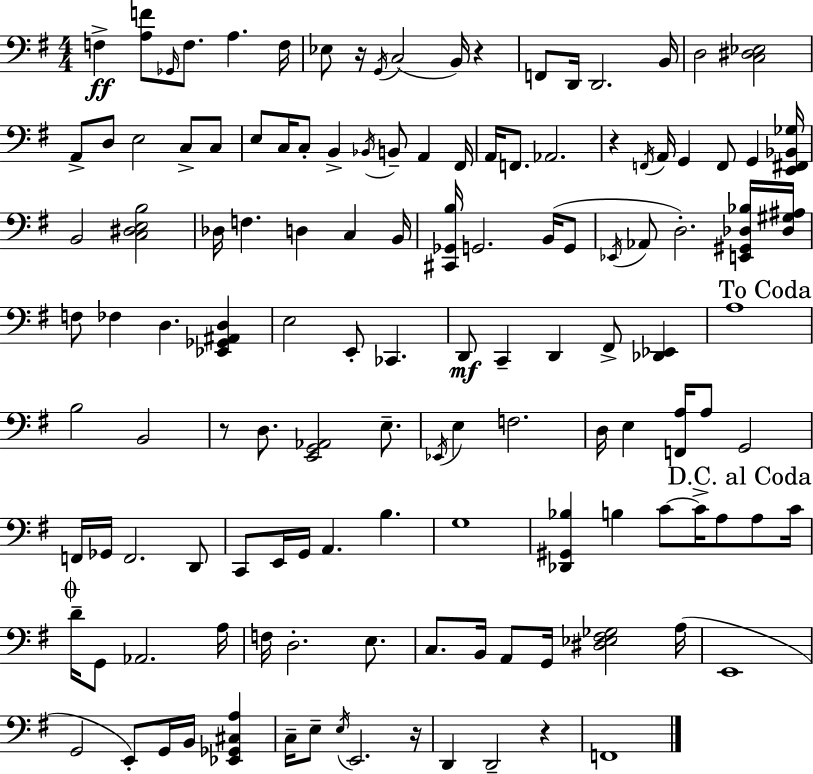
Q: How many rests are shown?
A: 6